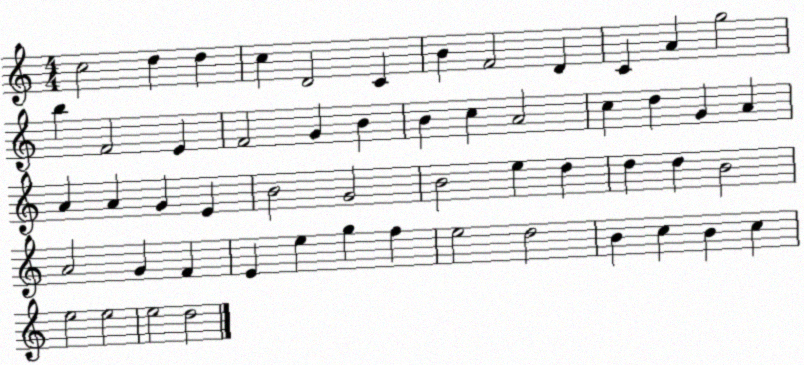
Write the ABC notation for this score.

X:1
T:
M:4/4
L:1/8
K:C
c4 d2 d2 | c2 D4 C2 | B2 F4 D2 | C2 A2 g4 |
b2 F4 E2 | F4 G2 B2 | B2 c2 A4 | c2 d2 G2 A2 |
A2 A2 G2 E2 | B4 G4 | B4 e2 d2 | d2 d2 B4 |
A4 G2 F2 | E2 e2 g2 f2 | e4 d4 | B2 c2 B2 c2 |
e4 e4 | e4 d4 |]